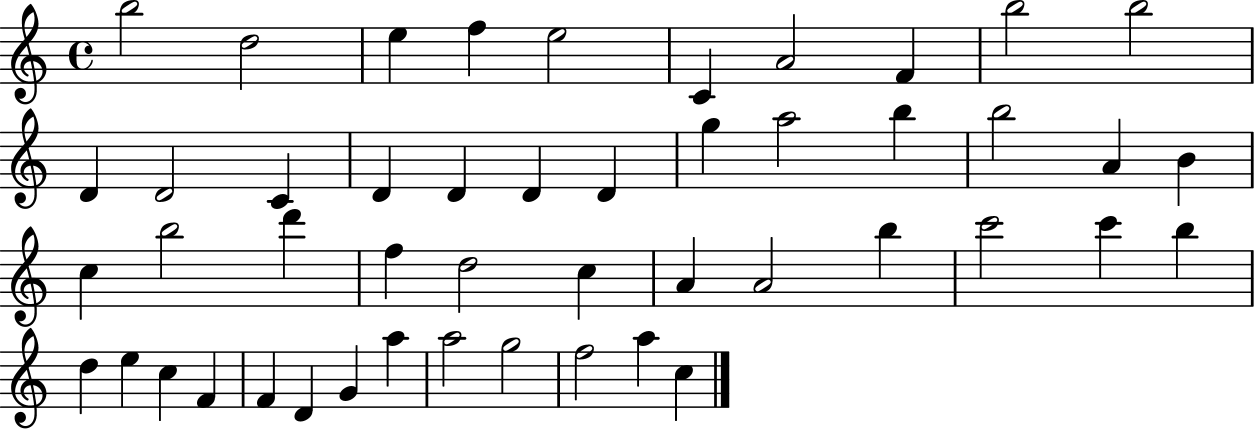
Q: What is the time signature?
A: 4/4